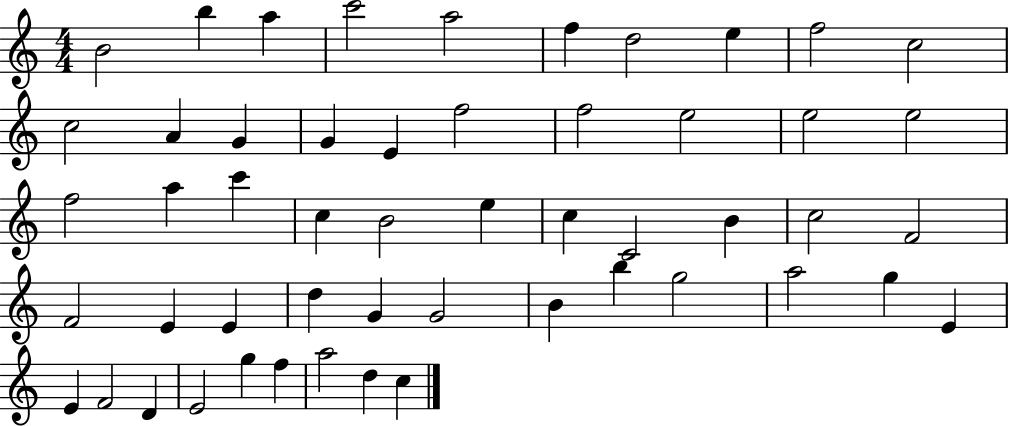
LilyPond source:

{
  \clef treble
  \numericTimeSignature
  \time 4/4
  \key c \major
  b'2 b''4 a''4 | c'''2 a''2 | f''4 d''2 e''4 | f''2 c''2 | \break c''2 a'4 g'4 | g'4 e'4 f''2 | f''2 e''2 | e''2 e''2 | \break f''2 a''4 c'''4 | c''4 b'2 e''4 | c''4 c'2 b'4 | c''2 f'2 | \break f'2 e'4 e'4 | d''4 g'4 g'2 | b'4 b''4 g''2 | a''2 g''4 e'4 | \break e'4 f'2 d'4 | e'2 g''4 f''4 | a''2 d''4 c''4 | \bar "|."
}